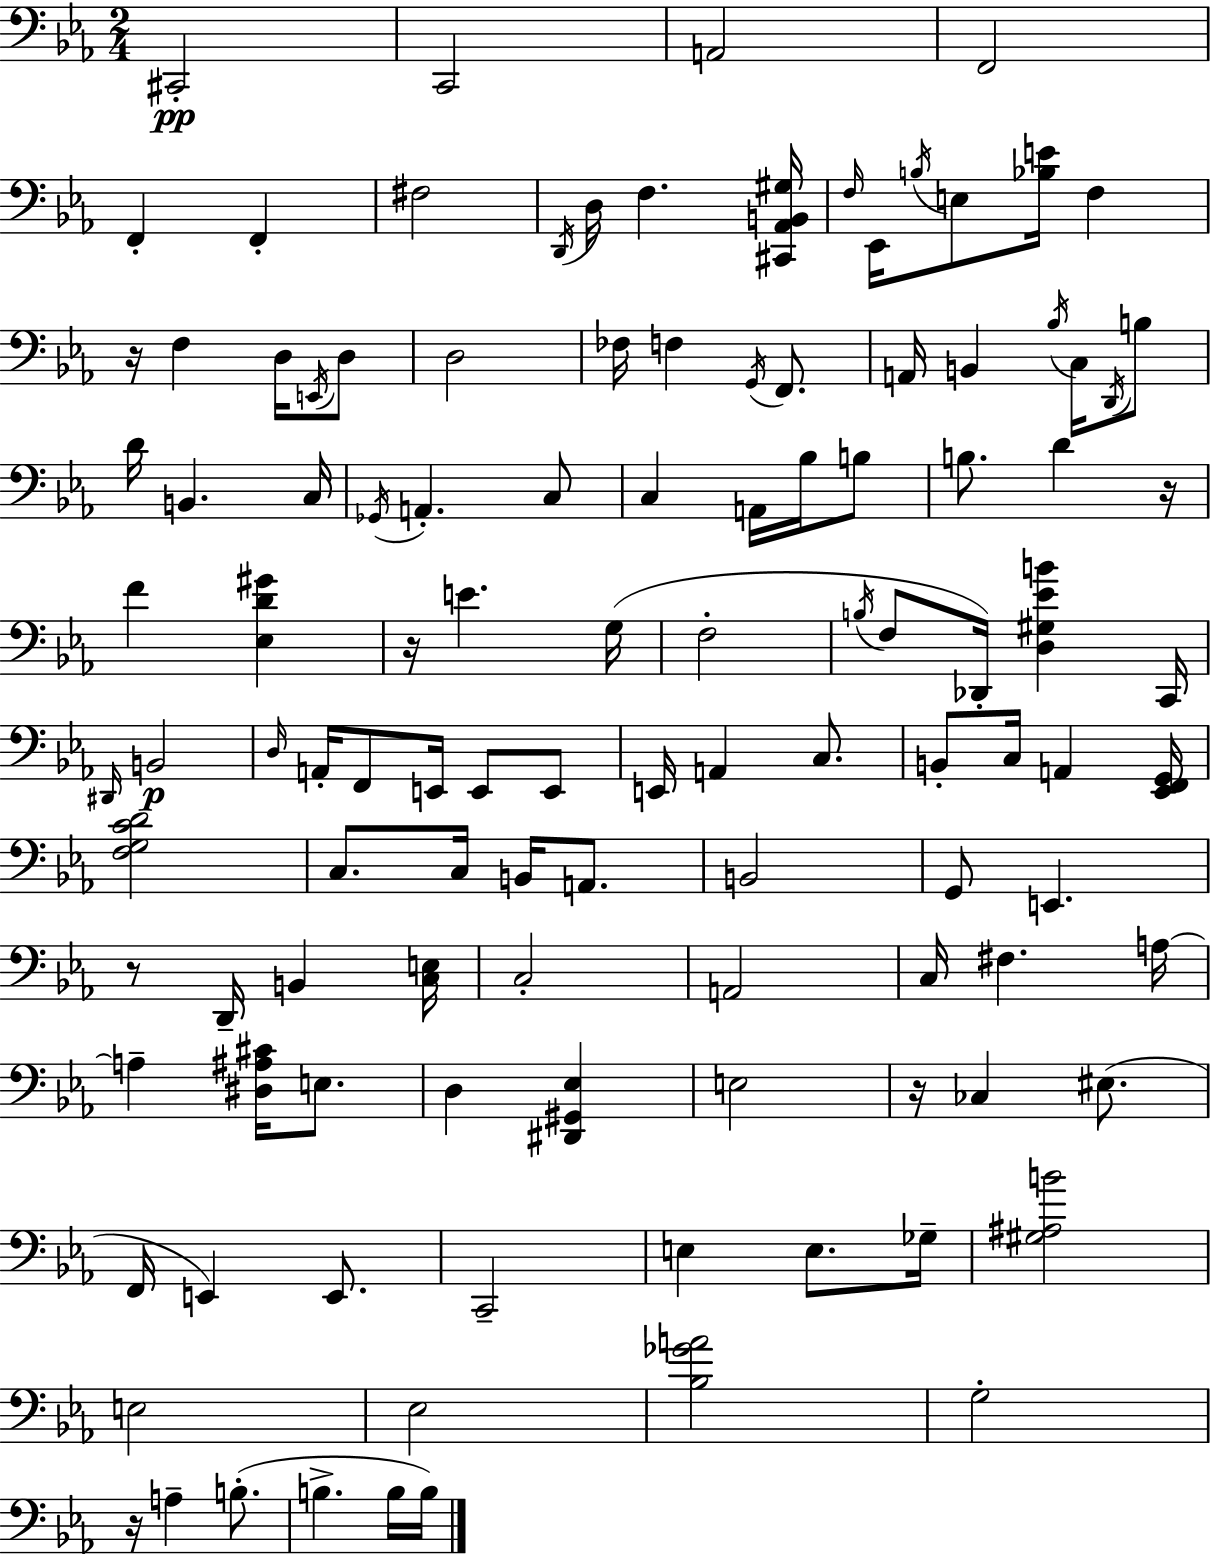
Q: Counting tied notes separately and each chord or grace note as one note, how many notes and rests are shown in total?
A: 116